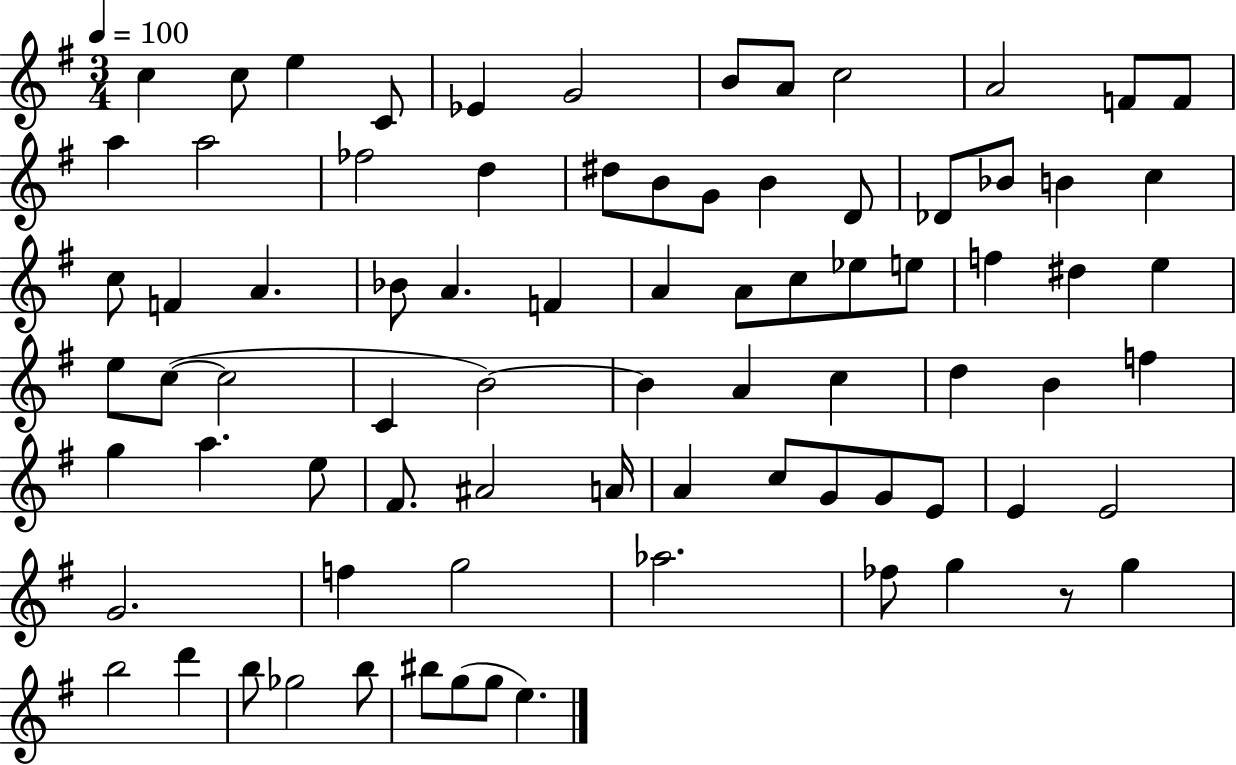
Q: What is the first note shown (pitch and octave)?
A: C5